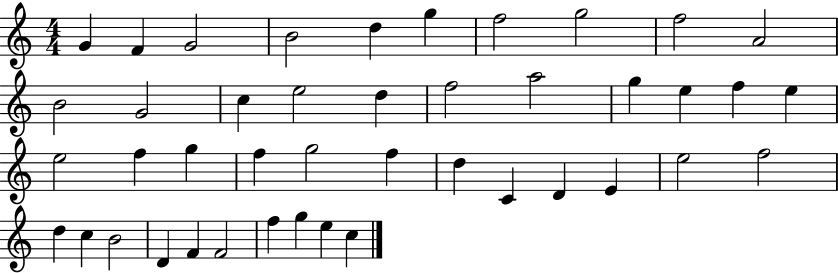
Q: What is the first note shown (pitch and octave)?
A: G4